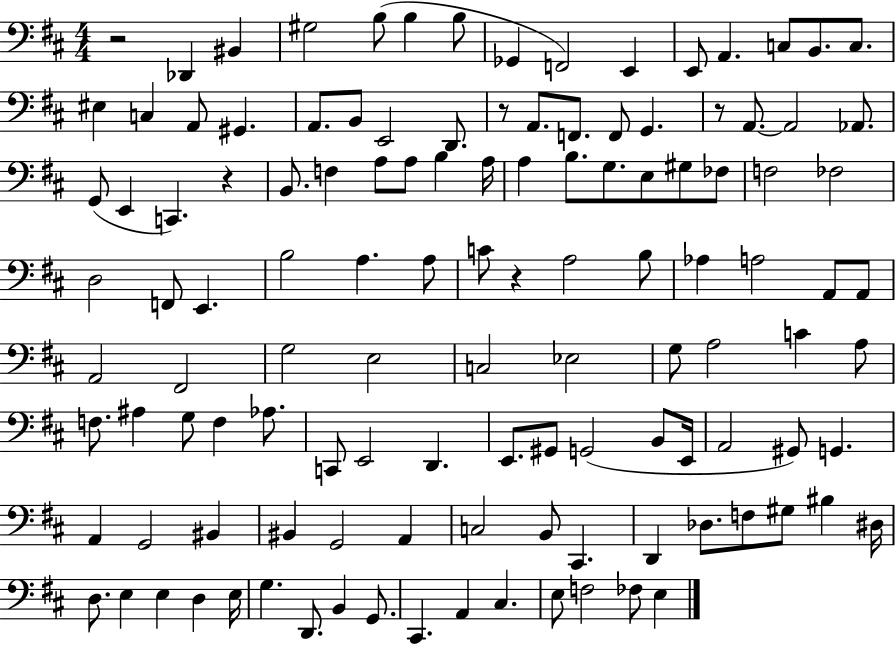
X:1
T:
M:4/4
L:1/8
K:D clef=bass
z4 _D,,2 ^B,,2 | ^G,4 (B, B,2 B, | _G,,2 =F,,4) E,,2 | E,, A,,3 =C, B,,3/2 =C,3/2 |
^E,2 =C,2 A,, ^G,,3 | A,,3/2 B,, E,,4 D,,3/2 | z A,,3/2 =F,,3/2 =F,, G,,3 | z A,,3/2- A,,4 _A,,3/2 |
(G,, E,,2 =C,,3) z2 | B,,3/2 =F,2 A, A, B,2 A,/2 | A,2 B,3/2 G,3/2 E, ^G, _F, | =F,4 _F,4 |
D,4 =F,, E,,3 | B,4 A,3 A, | =C z2 A,4 B, | _A,2 =A,4 =A,, =A,, |
A,,4 F,,4 | G,4 E,4 | =C,4 _E,4 | G, A,4 =C2 A, |
=F,3/2 ^A,2 G, =F,2 _A,3/2 | =C,, E,,4 D,,3 | E,,3/2 ^G,, (=G,,4 B,, E,,/2 | A,,4 ^G,,) =G,,3 |
A,,2 G,,4 ^B,,2 | ^B,,2 G,,4 A,,2 | =C,4 B,, ^C,,3 | D,,2 _D,3/2 =F, ^G, ^B,2 ^D,/2 |
D,3/2 E,2 E,2 D,2 E,/2 | G,3 D,,3/2 B,,2 G,,3/2 | C,,3 A,,2 C,3 | E, =F,4 _F, E,2 |]